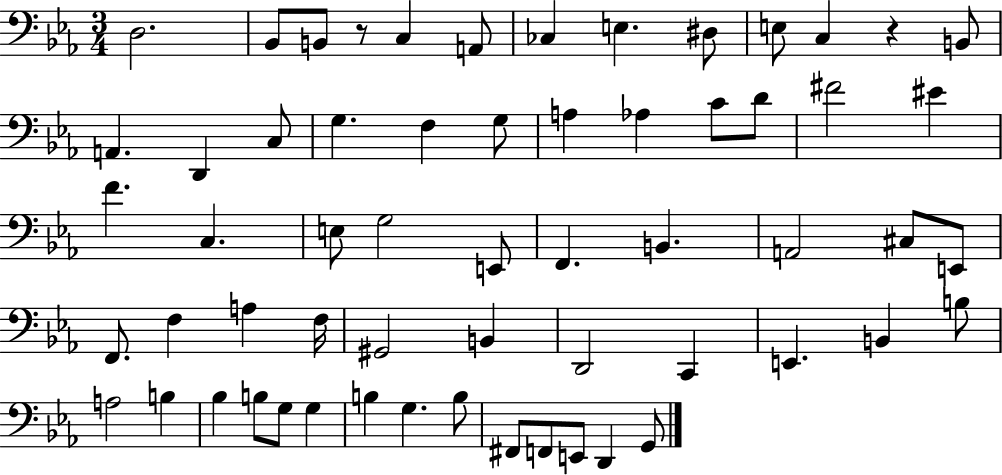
D3/h. Bb2/e B2/e R/e C3/q A2/e Cb3/q E3/q. D#3/e E3/e C3/q R/q B2/e A2/q. D2/q C3/e G3/q. F3/q G3/e A3/q Ab3/q C4/e D4/e F#4/h E#4/q F4/q. C3/q. E3/e G3/h E2/e F2/q. B2/q. A2/h C#3/e E2/e F2/e. F3/q A3/q F3/s G#2/h B2/q D2/h C2/q E2/q. B2/q B3/e A3/h B3/q Bb3/q B3/e G3/e G3/q B3/q G3/q. B3/e F#2/e F2/e E2/e D2/q G2/e